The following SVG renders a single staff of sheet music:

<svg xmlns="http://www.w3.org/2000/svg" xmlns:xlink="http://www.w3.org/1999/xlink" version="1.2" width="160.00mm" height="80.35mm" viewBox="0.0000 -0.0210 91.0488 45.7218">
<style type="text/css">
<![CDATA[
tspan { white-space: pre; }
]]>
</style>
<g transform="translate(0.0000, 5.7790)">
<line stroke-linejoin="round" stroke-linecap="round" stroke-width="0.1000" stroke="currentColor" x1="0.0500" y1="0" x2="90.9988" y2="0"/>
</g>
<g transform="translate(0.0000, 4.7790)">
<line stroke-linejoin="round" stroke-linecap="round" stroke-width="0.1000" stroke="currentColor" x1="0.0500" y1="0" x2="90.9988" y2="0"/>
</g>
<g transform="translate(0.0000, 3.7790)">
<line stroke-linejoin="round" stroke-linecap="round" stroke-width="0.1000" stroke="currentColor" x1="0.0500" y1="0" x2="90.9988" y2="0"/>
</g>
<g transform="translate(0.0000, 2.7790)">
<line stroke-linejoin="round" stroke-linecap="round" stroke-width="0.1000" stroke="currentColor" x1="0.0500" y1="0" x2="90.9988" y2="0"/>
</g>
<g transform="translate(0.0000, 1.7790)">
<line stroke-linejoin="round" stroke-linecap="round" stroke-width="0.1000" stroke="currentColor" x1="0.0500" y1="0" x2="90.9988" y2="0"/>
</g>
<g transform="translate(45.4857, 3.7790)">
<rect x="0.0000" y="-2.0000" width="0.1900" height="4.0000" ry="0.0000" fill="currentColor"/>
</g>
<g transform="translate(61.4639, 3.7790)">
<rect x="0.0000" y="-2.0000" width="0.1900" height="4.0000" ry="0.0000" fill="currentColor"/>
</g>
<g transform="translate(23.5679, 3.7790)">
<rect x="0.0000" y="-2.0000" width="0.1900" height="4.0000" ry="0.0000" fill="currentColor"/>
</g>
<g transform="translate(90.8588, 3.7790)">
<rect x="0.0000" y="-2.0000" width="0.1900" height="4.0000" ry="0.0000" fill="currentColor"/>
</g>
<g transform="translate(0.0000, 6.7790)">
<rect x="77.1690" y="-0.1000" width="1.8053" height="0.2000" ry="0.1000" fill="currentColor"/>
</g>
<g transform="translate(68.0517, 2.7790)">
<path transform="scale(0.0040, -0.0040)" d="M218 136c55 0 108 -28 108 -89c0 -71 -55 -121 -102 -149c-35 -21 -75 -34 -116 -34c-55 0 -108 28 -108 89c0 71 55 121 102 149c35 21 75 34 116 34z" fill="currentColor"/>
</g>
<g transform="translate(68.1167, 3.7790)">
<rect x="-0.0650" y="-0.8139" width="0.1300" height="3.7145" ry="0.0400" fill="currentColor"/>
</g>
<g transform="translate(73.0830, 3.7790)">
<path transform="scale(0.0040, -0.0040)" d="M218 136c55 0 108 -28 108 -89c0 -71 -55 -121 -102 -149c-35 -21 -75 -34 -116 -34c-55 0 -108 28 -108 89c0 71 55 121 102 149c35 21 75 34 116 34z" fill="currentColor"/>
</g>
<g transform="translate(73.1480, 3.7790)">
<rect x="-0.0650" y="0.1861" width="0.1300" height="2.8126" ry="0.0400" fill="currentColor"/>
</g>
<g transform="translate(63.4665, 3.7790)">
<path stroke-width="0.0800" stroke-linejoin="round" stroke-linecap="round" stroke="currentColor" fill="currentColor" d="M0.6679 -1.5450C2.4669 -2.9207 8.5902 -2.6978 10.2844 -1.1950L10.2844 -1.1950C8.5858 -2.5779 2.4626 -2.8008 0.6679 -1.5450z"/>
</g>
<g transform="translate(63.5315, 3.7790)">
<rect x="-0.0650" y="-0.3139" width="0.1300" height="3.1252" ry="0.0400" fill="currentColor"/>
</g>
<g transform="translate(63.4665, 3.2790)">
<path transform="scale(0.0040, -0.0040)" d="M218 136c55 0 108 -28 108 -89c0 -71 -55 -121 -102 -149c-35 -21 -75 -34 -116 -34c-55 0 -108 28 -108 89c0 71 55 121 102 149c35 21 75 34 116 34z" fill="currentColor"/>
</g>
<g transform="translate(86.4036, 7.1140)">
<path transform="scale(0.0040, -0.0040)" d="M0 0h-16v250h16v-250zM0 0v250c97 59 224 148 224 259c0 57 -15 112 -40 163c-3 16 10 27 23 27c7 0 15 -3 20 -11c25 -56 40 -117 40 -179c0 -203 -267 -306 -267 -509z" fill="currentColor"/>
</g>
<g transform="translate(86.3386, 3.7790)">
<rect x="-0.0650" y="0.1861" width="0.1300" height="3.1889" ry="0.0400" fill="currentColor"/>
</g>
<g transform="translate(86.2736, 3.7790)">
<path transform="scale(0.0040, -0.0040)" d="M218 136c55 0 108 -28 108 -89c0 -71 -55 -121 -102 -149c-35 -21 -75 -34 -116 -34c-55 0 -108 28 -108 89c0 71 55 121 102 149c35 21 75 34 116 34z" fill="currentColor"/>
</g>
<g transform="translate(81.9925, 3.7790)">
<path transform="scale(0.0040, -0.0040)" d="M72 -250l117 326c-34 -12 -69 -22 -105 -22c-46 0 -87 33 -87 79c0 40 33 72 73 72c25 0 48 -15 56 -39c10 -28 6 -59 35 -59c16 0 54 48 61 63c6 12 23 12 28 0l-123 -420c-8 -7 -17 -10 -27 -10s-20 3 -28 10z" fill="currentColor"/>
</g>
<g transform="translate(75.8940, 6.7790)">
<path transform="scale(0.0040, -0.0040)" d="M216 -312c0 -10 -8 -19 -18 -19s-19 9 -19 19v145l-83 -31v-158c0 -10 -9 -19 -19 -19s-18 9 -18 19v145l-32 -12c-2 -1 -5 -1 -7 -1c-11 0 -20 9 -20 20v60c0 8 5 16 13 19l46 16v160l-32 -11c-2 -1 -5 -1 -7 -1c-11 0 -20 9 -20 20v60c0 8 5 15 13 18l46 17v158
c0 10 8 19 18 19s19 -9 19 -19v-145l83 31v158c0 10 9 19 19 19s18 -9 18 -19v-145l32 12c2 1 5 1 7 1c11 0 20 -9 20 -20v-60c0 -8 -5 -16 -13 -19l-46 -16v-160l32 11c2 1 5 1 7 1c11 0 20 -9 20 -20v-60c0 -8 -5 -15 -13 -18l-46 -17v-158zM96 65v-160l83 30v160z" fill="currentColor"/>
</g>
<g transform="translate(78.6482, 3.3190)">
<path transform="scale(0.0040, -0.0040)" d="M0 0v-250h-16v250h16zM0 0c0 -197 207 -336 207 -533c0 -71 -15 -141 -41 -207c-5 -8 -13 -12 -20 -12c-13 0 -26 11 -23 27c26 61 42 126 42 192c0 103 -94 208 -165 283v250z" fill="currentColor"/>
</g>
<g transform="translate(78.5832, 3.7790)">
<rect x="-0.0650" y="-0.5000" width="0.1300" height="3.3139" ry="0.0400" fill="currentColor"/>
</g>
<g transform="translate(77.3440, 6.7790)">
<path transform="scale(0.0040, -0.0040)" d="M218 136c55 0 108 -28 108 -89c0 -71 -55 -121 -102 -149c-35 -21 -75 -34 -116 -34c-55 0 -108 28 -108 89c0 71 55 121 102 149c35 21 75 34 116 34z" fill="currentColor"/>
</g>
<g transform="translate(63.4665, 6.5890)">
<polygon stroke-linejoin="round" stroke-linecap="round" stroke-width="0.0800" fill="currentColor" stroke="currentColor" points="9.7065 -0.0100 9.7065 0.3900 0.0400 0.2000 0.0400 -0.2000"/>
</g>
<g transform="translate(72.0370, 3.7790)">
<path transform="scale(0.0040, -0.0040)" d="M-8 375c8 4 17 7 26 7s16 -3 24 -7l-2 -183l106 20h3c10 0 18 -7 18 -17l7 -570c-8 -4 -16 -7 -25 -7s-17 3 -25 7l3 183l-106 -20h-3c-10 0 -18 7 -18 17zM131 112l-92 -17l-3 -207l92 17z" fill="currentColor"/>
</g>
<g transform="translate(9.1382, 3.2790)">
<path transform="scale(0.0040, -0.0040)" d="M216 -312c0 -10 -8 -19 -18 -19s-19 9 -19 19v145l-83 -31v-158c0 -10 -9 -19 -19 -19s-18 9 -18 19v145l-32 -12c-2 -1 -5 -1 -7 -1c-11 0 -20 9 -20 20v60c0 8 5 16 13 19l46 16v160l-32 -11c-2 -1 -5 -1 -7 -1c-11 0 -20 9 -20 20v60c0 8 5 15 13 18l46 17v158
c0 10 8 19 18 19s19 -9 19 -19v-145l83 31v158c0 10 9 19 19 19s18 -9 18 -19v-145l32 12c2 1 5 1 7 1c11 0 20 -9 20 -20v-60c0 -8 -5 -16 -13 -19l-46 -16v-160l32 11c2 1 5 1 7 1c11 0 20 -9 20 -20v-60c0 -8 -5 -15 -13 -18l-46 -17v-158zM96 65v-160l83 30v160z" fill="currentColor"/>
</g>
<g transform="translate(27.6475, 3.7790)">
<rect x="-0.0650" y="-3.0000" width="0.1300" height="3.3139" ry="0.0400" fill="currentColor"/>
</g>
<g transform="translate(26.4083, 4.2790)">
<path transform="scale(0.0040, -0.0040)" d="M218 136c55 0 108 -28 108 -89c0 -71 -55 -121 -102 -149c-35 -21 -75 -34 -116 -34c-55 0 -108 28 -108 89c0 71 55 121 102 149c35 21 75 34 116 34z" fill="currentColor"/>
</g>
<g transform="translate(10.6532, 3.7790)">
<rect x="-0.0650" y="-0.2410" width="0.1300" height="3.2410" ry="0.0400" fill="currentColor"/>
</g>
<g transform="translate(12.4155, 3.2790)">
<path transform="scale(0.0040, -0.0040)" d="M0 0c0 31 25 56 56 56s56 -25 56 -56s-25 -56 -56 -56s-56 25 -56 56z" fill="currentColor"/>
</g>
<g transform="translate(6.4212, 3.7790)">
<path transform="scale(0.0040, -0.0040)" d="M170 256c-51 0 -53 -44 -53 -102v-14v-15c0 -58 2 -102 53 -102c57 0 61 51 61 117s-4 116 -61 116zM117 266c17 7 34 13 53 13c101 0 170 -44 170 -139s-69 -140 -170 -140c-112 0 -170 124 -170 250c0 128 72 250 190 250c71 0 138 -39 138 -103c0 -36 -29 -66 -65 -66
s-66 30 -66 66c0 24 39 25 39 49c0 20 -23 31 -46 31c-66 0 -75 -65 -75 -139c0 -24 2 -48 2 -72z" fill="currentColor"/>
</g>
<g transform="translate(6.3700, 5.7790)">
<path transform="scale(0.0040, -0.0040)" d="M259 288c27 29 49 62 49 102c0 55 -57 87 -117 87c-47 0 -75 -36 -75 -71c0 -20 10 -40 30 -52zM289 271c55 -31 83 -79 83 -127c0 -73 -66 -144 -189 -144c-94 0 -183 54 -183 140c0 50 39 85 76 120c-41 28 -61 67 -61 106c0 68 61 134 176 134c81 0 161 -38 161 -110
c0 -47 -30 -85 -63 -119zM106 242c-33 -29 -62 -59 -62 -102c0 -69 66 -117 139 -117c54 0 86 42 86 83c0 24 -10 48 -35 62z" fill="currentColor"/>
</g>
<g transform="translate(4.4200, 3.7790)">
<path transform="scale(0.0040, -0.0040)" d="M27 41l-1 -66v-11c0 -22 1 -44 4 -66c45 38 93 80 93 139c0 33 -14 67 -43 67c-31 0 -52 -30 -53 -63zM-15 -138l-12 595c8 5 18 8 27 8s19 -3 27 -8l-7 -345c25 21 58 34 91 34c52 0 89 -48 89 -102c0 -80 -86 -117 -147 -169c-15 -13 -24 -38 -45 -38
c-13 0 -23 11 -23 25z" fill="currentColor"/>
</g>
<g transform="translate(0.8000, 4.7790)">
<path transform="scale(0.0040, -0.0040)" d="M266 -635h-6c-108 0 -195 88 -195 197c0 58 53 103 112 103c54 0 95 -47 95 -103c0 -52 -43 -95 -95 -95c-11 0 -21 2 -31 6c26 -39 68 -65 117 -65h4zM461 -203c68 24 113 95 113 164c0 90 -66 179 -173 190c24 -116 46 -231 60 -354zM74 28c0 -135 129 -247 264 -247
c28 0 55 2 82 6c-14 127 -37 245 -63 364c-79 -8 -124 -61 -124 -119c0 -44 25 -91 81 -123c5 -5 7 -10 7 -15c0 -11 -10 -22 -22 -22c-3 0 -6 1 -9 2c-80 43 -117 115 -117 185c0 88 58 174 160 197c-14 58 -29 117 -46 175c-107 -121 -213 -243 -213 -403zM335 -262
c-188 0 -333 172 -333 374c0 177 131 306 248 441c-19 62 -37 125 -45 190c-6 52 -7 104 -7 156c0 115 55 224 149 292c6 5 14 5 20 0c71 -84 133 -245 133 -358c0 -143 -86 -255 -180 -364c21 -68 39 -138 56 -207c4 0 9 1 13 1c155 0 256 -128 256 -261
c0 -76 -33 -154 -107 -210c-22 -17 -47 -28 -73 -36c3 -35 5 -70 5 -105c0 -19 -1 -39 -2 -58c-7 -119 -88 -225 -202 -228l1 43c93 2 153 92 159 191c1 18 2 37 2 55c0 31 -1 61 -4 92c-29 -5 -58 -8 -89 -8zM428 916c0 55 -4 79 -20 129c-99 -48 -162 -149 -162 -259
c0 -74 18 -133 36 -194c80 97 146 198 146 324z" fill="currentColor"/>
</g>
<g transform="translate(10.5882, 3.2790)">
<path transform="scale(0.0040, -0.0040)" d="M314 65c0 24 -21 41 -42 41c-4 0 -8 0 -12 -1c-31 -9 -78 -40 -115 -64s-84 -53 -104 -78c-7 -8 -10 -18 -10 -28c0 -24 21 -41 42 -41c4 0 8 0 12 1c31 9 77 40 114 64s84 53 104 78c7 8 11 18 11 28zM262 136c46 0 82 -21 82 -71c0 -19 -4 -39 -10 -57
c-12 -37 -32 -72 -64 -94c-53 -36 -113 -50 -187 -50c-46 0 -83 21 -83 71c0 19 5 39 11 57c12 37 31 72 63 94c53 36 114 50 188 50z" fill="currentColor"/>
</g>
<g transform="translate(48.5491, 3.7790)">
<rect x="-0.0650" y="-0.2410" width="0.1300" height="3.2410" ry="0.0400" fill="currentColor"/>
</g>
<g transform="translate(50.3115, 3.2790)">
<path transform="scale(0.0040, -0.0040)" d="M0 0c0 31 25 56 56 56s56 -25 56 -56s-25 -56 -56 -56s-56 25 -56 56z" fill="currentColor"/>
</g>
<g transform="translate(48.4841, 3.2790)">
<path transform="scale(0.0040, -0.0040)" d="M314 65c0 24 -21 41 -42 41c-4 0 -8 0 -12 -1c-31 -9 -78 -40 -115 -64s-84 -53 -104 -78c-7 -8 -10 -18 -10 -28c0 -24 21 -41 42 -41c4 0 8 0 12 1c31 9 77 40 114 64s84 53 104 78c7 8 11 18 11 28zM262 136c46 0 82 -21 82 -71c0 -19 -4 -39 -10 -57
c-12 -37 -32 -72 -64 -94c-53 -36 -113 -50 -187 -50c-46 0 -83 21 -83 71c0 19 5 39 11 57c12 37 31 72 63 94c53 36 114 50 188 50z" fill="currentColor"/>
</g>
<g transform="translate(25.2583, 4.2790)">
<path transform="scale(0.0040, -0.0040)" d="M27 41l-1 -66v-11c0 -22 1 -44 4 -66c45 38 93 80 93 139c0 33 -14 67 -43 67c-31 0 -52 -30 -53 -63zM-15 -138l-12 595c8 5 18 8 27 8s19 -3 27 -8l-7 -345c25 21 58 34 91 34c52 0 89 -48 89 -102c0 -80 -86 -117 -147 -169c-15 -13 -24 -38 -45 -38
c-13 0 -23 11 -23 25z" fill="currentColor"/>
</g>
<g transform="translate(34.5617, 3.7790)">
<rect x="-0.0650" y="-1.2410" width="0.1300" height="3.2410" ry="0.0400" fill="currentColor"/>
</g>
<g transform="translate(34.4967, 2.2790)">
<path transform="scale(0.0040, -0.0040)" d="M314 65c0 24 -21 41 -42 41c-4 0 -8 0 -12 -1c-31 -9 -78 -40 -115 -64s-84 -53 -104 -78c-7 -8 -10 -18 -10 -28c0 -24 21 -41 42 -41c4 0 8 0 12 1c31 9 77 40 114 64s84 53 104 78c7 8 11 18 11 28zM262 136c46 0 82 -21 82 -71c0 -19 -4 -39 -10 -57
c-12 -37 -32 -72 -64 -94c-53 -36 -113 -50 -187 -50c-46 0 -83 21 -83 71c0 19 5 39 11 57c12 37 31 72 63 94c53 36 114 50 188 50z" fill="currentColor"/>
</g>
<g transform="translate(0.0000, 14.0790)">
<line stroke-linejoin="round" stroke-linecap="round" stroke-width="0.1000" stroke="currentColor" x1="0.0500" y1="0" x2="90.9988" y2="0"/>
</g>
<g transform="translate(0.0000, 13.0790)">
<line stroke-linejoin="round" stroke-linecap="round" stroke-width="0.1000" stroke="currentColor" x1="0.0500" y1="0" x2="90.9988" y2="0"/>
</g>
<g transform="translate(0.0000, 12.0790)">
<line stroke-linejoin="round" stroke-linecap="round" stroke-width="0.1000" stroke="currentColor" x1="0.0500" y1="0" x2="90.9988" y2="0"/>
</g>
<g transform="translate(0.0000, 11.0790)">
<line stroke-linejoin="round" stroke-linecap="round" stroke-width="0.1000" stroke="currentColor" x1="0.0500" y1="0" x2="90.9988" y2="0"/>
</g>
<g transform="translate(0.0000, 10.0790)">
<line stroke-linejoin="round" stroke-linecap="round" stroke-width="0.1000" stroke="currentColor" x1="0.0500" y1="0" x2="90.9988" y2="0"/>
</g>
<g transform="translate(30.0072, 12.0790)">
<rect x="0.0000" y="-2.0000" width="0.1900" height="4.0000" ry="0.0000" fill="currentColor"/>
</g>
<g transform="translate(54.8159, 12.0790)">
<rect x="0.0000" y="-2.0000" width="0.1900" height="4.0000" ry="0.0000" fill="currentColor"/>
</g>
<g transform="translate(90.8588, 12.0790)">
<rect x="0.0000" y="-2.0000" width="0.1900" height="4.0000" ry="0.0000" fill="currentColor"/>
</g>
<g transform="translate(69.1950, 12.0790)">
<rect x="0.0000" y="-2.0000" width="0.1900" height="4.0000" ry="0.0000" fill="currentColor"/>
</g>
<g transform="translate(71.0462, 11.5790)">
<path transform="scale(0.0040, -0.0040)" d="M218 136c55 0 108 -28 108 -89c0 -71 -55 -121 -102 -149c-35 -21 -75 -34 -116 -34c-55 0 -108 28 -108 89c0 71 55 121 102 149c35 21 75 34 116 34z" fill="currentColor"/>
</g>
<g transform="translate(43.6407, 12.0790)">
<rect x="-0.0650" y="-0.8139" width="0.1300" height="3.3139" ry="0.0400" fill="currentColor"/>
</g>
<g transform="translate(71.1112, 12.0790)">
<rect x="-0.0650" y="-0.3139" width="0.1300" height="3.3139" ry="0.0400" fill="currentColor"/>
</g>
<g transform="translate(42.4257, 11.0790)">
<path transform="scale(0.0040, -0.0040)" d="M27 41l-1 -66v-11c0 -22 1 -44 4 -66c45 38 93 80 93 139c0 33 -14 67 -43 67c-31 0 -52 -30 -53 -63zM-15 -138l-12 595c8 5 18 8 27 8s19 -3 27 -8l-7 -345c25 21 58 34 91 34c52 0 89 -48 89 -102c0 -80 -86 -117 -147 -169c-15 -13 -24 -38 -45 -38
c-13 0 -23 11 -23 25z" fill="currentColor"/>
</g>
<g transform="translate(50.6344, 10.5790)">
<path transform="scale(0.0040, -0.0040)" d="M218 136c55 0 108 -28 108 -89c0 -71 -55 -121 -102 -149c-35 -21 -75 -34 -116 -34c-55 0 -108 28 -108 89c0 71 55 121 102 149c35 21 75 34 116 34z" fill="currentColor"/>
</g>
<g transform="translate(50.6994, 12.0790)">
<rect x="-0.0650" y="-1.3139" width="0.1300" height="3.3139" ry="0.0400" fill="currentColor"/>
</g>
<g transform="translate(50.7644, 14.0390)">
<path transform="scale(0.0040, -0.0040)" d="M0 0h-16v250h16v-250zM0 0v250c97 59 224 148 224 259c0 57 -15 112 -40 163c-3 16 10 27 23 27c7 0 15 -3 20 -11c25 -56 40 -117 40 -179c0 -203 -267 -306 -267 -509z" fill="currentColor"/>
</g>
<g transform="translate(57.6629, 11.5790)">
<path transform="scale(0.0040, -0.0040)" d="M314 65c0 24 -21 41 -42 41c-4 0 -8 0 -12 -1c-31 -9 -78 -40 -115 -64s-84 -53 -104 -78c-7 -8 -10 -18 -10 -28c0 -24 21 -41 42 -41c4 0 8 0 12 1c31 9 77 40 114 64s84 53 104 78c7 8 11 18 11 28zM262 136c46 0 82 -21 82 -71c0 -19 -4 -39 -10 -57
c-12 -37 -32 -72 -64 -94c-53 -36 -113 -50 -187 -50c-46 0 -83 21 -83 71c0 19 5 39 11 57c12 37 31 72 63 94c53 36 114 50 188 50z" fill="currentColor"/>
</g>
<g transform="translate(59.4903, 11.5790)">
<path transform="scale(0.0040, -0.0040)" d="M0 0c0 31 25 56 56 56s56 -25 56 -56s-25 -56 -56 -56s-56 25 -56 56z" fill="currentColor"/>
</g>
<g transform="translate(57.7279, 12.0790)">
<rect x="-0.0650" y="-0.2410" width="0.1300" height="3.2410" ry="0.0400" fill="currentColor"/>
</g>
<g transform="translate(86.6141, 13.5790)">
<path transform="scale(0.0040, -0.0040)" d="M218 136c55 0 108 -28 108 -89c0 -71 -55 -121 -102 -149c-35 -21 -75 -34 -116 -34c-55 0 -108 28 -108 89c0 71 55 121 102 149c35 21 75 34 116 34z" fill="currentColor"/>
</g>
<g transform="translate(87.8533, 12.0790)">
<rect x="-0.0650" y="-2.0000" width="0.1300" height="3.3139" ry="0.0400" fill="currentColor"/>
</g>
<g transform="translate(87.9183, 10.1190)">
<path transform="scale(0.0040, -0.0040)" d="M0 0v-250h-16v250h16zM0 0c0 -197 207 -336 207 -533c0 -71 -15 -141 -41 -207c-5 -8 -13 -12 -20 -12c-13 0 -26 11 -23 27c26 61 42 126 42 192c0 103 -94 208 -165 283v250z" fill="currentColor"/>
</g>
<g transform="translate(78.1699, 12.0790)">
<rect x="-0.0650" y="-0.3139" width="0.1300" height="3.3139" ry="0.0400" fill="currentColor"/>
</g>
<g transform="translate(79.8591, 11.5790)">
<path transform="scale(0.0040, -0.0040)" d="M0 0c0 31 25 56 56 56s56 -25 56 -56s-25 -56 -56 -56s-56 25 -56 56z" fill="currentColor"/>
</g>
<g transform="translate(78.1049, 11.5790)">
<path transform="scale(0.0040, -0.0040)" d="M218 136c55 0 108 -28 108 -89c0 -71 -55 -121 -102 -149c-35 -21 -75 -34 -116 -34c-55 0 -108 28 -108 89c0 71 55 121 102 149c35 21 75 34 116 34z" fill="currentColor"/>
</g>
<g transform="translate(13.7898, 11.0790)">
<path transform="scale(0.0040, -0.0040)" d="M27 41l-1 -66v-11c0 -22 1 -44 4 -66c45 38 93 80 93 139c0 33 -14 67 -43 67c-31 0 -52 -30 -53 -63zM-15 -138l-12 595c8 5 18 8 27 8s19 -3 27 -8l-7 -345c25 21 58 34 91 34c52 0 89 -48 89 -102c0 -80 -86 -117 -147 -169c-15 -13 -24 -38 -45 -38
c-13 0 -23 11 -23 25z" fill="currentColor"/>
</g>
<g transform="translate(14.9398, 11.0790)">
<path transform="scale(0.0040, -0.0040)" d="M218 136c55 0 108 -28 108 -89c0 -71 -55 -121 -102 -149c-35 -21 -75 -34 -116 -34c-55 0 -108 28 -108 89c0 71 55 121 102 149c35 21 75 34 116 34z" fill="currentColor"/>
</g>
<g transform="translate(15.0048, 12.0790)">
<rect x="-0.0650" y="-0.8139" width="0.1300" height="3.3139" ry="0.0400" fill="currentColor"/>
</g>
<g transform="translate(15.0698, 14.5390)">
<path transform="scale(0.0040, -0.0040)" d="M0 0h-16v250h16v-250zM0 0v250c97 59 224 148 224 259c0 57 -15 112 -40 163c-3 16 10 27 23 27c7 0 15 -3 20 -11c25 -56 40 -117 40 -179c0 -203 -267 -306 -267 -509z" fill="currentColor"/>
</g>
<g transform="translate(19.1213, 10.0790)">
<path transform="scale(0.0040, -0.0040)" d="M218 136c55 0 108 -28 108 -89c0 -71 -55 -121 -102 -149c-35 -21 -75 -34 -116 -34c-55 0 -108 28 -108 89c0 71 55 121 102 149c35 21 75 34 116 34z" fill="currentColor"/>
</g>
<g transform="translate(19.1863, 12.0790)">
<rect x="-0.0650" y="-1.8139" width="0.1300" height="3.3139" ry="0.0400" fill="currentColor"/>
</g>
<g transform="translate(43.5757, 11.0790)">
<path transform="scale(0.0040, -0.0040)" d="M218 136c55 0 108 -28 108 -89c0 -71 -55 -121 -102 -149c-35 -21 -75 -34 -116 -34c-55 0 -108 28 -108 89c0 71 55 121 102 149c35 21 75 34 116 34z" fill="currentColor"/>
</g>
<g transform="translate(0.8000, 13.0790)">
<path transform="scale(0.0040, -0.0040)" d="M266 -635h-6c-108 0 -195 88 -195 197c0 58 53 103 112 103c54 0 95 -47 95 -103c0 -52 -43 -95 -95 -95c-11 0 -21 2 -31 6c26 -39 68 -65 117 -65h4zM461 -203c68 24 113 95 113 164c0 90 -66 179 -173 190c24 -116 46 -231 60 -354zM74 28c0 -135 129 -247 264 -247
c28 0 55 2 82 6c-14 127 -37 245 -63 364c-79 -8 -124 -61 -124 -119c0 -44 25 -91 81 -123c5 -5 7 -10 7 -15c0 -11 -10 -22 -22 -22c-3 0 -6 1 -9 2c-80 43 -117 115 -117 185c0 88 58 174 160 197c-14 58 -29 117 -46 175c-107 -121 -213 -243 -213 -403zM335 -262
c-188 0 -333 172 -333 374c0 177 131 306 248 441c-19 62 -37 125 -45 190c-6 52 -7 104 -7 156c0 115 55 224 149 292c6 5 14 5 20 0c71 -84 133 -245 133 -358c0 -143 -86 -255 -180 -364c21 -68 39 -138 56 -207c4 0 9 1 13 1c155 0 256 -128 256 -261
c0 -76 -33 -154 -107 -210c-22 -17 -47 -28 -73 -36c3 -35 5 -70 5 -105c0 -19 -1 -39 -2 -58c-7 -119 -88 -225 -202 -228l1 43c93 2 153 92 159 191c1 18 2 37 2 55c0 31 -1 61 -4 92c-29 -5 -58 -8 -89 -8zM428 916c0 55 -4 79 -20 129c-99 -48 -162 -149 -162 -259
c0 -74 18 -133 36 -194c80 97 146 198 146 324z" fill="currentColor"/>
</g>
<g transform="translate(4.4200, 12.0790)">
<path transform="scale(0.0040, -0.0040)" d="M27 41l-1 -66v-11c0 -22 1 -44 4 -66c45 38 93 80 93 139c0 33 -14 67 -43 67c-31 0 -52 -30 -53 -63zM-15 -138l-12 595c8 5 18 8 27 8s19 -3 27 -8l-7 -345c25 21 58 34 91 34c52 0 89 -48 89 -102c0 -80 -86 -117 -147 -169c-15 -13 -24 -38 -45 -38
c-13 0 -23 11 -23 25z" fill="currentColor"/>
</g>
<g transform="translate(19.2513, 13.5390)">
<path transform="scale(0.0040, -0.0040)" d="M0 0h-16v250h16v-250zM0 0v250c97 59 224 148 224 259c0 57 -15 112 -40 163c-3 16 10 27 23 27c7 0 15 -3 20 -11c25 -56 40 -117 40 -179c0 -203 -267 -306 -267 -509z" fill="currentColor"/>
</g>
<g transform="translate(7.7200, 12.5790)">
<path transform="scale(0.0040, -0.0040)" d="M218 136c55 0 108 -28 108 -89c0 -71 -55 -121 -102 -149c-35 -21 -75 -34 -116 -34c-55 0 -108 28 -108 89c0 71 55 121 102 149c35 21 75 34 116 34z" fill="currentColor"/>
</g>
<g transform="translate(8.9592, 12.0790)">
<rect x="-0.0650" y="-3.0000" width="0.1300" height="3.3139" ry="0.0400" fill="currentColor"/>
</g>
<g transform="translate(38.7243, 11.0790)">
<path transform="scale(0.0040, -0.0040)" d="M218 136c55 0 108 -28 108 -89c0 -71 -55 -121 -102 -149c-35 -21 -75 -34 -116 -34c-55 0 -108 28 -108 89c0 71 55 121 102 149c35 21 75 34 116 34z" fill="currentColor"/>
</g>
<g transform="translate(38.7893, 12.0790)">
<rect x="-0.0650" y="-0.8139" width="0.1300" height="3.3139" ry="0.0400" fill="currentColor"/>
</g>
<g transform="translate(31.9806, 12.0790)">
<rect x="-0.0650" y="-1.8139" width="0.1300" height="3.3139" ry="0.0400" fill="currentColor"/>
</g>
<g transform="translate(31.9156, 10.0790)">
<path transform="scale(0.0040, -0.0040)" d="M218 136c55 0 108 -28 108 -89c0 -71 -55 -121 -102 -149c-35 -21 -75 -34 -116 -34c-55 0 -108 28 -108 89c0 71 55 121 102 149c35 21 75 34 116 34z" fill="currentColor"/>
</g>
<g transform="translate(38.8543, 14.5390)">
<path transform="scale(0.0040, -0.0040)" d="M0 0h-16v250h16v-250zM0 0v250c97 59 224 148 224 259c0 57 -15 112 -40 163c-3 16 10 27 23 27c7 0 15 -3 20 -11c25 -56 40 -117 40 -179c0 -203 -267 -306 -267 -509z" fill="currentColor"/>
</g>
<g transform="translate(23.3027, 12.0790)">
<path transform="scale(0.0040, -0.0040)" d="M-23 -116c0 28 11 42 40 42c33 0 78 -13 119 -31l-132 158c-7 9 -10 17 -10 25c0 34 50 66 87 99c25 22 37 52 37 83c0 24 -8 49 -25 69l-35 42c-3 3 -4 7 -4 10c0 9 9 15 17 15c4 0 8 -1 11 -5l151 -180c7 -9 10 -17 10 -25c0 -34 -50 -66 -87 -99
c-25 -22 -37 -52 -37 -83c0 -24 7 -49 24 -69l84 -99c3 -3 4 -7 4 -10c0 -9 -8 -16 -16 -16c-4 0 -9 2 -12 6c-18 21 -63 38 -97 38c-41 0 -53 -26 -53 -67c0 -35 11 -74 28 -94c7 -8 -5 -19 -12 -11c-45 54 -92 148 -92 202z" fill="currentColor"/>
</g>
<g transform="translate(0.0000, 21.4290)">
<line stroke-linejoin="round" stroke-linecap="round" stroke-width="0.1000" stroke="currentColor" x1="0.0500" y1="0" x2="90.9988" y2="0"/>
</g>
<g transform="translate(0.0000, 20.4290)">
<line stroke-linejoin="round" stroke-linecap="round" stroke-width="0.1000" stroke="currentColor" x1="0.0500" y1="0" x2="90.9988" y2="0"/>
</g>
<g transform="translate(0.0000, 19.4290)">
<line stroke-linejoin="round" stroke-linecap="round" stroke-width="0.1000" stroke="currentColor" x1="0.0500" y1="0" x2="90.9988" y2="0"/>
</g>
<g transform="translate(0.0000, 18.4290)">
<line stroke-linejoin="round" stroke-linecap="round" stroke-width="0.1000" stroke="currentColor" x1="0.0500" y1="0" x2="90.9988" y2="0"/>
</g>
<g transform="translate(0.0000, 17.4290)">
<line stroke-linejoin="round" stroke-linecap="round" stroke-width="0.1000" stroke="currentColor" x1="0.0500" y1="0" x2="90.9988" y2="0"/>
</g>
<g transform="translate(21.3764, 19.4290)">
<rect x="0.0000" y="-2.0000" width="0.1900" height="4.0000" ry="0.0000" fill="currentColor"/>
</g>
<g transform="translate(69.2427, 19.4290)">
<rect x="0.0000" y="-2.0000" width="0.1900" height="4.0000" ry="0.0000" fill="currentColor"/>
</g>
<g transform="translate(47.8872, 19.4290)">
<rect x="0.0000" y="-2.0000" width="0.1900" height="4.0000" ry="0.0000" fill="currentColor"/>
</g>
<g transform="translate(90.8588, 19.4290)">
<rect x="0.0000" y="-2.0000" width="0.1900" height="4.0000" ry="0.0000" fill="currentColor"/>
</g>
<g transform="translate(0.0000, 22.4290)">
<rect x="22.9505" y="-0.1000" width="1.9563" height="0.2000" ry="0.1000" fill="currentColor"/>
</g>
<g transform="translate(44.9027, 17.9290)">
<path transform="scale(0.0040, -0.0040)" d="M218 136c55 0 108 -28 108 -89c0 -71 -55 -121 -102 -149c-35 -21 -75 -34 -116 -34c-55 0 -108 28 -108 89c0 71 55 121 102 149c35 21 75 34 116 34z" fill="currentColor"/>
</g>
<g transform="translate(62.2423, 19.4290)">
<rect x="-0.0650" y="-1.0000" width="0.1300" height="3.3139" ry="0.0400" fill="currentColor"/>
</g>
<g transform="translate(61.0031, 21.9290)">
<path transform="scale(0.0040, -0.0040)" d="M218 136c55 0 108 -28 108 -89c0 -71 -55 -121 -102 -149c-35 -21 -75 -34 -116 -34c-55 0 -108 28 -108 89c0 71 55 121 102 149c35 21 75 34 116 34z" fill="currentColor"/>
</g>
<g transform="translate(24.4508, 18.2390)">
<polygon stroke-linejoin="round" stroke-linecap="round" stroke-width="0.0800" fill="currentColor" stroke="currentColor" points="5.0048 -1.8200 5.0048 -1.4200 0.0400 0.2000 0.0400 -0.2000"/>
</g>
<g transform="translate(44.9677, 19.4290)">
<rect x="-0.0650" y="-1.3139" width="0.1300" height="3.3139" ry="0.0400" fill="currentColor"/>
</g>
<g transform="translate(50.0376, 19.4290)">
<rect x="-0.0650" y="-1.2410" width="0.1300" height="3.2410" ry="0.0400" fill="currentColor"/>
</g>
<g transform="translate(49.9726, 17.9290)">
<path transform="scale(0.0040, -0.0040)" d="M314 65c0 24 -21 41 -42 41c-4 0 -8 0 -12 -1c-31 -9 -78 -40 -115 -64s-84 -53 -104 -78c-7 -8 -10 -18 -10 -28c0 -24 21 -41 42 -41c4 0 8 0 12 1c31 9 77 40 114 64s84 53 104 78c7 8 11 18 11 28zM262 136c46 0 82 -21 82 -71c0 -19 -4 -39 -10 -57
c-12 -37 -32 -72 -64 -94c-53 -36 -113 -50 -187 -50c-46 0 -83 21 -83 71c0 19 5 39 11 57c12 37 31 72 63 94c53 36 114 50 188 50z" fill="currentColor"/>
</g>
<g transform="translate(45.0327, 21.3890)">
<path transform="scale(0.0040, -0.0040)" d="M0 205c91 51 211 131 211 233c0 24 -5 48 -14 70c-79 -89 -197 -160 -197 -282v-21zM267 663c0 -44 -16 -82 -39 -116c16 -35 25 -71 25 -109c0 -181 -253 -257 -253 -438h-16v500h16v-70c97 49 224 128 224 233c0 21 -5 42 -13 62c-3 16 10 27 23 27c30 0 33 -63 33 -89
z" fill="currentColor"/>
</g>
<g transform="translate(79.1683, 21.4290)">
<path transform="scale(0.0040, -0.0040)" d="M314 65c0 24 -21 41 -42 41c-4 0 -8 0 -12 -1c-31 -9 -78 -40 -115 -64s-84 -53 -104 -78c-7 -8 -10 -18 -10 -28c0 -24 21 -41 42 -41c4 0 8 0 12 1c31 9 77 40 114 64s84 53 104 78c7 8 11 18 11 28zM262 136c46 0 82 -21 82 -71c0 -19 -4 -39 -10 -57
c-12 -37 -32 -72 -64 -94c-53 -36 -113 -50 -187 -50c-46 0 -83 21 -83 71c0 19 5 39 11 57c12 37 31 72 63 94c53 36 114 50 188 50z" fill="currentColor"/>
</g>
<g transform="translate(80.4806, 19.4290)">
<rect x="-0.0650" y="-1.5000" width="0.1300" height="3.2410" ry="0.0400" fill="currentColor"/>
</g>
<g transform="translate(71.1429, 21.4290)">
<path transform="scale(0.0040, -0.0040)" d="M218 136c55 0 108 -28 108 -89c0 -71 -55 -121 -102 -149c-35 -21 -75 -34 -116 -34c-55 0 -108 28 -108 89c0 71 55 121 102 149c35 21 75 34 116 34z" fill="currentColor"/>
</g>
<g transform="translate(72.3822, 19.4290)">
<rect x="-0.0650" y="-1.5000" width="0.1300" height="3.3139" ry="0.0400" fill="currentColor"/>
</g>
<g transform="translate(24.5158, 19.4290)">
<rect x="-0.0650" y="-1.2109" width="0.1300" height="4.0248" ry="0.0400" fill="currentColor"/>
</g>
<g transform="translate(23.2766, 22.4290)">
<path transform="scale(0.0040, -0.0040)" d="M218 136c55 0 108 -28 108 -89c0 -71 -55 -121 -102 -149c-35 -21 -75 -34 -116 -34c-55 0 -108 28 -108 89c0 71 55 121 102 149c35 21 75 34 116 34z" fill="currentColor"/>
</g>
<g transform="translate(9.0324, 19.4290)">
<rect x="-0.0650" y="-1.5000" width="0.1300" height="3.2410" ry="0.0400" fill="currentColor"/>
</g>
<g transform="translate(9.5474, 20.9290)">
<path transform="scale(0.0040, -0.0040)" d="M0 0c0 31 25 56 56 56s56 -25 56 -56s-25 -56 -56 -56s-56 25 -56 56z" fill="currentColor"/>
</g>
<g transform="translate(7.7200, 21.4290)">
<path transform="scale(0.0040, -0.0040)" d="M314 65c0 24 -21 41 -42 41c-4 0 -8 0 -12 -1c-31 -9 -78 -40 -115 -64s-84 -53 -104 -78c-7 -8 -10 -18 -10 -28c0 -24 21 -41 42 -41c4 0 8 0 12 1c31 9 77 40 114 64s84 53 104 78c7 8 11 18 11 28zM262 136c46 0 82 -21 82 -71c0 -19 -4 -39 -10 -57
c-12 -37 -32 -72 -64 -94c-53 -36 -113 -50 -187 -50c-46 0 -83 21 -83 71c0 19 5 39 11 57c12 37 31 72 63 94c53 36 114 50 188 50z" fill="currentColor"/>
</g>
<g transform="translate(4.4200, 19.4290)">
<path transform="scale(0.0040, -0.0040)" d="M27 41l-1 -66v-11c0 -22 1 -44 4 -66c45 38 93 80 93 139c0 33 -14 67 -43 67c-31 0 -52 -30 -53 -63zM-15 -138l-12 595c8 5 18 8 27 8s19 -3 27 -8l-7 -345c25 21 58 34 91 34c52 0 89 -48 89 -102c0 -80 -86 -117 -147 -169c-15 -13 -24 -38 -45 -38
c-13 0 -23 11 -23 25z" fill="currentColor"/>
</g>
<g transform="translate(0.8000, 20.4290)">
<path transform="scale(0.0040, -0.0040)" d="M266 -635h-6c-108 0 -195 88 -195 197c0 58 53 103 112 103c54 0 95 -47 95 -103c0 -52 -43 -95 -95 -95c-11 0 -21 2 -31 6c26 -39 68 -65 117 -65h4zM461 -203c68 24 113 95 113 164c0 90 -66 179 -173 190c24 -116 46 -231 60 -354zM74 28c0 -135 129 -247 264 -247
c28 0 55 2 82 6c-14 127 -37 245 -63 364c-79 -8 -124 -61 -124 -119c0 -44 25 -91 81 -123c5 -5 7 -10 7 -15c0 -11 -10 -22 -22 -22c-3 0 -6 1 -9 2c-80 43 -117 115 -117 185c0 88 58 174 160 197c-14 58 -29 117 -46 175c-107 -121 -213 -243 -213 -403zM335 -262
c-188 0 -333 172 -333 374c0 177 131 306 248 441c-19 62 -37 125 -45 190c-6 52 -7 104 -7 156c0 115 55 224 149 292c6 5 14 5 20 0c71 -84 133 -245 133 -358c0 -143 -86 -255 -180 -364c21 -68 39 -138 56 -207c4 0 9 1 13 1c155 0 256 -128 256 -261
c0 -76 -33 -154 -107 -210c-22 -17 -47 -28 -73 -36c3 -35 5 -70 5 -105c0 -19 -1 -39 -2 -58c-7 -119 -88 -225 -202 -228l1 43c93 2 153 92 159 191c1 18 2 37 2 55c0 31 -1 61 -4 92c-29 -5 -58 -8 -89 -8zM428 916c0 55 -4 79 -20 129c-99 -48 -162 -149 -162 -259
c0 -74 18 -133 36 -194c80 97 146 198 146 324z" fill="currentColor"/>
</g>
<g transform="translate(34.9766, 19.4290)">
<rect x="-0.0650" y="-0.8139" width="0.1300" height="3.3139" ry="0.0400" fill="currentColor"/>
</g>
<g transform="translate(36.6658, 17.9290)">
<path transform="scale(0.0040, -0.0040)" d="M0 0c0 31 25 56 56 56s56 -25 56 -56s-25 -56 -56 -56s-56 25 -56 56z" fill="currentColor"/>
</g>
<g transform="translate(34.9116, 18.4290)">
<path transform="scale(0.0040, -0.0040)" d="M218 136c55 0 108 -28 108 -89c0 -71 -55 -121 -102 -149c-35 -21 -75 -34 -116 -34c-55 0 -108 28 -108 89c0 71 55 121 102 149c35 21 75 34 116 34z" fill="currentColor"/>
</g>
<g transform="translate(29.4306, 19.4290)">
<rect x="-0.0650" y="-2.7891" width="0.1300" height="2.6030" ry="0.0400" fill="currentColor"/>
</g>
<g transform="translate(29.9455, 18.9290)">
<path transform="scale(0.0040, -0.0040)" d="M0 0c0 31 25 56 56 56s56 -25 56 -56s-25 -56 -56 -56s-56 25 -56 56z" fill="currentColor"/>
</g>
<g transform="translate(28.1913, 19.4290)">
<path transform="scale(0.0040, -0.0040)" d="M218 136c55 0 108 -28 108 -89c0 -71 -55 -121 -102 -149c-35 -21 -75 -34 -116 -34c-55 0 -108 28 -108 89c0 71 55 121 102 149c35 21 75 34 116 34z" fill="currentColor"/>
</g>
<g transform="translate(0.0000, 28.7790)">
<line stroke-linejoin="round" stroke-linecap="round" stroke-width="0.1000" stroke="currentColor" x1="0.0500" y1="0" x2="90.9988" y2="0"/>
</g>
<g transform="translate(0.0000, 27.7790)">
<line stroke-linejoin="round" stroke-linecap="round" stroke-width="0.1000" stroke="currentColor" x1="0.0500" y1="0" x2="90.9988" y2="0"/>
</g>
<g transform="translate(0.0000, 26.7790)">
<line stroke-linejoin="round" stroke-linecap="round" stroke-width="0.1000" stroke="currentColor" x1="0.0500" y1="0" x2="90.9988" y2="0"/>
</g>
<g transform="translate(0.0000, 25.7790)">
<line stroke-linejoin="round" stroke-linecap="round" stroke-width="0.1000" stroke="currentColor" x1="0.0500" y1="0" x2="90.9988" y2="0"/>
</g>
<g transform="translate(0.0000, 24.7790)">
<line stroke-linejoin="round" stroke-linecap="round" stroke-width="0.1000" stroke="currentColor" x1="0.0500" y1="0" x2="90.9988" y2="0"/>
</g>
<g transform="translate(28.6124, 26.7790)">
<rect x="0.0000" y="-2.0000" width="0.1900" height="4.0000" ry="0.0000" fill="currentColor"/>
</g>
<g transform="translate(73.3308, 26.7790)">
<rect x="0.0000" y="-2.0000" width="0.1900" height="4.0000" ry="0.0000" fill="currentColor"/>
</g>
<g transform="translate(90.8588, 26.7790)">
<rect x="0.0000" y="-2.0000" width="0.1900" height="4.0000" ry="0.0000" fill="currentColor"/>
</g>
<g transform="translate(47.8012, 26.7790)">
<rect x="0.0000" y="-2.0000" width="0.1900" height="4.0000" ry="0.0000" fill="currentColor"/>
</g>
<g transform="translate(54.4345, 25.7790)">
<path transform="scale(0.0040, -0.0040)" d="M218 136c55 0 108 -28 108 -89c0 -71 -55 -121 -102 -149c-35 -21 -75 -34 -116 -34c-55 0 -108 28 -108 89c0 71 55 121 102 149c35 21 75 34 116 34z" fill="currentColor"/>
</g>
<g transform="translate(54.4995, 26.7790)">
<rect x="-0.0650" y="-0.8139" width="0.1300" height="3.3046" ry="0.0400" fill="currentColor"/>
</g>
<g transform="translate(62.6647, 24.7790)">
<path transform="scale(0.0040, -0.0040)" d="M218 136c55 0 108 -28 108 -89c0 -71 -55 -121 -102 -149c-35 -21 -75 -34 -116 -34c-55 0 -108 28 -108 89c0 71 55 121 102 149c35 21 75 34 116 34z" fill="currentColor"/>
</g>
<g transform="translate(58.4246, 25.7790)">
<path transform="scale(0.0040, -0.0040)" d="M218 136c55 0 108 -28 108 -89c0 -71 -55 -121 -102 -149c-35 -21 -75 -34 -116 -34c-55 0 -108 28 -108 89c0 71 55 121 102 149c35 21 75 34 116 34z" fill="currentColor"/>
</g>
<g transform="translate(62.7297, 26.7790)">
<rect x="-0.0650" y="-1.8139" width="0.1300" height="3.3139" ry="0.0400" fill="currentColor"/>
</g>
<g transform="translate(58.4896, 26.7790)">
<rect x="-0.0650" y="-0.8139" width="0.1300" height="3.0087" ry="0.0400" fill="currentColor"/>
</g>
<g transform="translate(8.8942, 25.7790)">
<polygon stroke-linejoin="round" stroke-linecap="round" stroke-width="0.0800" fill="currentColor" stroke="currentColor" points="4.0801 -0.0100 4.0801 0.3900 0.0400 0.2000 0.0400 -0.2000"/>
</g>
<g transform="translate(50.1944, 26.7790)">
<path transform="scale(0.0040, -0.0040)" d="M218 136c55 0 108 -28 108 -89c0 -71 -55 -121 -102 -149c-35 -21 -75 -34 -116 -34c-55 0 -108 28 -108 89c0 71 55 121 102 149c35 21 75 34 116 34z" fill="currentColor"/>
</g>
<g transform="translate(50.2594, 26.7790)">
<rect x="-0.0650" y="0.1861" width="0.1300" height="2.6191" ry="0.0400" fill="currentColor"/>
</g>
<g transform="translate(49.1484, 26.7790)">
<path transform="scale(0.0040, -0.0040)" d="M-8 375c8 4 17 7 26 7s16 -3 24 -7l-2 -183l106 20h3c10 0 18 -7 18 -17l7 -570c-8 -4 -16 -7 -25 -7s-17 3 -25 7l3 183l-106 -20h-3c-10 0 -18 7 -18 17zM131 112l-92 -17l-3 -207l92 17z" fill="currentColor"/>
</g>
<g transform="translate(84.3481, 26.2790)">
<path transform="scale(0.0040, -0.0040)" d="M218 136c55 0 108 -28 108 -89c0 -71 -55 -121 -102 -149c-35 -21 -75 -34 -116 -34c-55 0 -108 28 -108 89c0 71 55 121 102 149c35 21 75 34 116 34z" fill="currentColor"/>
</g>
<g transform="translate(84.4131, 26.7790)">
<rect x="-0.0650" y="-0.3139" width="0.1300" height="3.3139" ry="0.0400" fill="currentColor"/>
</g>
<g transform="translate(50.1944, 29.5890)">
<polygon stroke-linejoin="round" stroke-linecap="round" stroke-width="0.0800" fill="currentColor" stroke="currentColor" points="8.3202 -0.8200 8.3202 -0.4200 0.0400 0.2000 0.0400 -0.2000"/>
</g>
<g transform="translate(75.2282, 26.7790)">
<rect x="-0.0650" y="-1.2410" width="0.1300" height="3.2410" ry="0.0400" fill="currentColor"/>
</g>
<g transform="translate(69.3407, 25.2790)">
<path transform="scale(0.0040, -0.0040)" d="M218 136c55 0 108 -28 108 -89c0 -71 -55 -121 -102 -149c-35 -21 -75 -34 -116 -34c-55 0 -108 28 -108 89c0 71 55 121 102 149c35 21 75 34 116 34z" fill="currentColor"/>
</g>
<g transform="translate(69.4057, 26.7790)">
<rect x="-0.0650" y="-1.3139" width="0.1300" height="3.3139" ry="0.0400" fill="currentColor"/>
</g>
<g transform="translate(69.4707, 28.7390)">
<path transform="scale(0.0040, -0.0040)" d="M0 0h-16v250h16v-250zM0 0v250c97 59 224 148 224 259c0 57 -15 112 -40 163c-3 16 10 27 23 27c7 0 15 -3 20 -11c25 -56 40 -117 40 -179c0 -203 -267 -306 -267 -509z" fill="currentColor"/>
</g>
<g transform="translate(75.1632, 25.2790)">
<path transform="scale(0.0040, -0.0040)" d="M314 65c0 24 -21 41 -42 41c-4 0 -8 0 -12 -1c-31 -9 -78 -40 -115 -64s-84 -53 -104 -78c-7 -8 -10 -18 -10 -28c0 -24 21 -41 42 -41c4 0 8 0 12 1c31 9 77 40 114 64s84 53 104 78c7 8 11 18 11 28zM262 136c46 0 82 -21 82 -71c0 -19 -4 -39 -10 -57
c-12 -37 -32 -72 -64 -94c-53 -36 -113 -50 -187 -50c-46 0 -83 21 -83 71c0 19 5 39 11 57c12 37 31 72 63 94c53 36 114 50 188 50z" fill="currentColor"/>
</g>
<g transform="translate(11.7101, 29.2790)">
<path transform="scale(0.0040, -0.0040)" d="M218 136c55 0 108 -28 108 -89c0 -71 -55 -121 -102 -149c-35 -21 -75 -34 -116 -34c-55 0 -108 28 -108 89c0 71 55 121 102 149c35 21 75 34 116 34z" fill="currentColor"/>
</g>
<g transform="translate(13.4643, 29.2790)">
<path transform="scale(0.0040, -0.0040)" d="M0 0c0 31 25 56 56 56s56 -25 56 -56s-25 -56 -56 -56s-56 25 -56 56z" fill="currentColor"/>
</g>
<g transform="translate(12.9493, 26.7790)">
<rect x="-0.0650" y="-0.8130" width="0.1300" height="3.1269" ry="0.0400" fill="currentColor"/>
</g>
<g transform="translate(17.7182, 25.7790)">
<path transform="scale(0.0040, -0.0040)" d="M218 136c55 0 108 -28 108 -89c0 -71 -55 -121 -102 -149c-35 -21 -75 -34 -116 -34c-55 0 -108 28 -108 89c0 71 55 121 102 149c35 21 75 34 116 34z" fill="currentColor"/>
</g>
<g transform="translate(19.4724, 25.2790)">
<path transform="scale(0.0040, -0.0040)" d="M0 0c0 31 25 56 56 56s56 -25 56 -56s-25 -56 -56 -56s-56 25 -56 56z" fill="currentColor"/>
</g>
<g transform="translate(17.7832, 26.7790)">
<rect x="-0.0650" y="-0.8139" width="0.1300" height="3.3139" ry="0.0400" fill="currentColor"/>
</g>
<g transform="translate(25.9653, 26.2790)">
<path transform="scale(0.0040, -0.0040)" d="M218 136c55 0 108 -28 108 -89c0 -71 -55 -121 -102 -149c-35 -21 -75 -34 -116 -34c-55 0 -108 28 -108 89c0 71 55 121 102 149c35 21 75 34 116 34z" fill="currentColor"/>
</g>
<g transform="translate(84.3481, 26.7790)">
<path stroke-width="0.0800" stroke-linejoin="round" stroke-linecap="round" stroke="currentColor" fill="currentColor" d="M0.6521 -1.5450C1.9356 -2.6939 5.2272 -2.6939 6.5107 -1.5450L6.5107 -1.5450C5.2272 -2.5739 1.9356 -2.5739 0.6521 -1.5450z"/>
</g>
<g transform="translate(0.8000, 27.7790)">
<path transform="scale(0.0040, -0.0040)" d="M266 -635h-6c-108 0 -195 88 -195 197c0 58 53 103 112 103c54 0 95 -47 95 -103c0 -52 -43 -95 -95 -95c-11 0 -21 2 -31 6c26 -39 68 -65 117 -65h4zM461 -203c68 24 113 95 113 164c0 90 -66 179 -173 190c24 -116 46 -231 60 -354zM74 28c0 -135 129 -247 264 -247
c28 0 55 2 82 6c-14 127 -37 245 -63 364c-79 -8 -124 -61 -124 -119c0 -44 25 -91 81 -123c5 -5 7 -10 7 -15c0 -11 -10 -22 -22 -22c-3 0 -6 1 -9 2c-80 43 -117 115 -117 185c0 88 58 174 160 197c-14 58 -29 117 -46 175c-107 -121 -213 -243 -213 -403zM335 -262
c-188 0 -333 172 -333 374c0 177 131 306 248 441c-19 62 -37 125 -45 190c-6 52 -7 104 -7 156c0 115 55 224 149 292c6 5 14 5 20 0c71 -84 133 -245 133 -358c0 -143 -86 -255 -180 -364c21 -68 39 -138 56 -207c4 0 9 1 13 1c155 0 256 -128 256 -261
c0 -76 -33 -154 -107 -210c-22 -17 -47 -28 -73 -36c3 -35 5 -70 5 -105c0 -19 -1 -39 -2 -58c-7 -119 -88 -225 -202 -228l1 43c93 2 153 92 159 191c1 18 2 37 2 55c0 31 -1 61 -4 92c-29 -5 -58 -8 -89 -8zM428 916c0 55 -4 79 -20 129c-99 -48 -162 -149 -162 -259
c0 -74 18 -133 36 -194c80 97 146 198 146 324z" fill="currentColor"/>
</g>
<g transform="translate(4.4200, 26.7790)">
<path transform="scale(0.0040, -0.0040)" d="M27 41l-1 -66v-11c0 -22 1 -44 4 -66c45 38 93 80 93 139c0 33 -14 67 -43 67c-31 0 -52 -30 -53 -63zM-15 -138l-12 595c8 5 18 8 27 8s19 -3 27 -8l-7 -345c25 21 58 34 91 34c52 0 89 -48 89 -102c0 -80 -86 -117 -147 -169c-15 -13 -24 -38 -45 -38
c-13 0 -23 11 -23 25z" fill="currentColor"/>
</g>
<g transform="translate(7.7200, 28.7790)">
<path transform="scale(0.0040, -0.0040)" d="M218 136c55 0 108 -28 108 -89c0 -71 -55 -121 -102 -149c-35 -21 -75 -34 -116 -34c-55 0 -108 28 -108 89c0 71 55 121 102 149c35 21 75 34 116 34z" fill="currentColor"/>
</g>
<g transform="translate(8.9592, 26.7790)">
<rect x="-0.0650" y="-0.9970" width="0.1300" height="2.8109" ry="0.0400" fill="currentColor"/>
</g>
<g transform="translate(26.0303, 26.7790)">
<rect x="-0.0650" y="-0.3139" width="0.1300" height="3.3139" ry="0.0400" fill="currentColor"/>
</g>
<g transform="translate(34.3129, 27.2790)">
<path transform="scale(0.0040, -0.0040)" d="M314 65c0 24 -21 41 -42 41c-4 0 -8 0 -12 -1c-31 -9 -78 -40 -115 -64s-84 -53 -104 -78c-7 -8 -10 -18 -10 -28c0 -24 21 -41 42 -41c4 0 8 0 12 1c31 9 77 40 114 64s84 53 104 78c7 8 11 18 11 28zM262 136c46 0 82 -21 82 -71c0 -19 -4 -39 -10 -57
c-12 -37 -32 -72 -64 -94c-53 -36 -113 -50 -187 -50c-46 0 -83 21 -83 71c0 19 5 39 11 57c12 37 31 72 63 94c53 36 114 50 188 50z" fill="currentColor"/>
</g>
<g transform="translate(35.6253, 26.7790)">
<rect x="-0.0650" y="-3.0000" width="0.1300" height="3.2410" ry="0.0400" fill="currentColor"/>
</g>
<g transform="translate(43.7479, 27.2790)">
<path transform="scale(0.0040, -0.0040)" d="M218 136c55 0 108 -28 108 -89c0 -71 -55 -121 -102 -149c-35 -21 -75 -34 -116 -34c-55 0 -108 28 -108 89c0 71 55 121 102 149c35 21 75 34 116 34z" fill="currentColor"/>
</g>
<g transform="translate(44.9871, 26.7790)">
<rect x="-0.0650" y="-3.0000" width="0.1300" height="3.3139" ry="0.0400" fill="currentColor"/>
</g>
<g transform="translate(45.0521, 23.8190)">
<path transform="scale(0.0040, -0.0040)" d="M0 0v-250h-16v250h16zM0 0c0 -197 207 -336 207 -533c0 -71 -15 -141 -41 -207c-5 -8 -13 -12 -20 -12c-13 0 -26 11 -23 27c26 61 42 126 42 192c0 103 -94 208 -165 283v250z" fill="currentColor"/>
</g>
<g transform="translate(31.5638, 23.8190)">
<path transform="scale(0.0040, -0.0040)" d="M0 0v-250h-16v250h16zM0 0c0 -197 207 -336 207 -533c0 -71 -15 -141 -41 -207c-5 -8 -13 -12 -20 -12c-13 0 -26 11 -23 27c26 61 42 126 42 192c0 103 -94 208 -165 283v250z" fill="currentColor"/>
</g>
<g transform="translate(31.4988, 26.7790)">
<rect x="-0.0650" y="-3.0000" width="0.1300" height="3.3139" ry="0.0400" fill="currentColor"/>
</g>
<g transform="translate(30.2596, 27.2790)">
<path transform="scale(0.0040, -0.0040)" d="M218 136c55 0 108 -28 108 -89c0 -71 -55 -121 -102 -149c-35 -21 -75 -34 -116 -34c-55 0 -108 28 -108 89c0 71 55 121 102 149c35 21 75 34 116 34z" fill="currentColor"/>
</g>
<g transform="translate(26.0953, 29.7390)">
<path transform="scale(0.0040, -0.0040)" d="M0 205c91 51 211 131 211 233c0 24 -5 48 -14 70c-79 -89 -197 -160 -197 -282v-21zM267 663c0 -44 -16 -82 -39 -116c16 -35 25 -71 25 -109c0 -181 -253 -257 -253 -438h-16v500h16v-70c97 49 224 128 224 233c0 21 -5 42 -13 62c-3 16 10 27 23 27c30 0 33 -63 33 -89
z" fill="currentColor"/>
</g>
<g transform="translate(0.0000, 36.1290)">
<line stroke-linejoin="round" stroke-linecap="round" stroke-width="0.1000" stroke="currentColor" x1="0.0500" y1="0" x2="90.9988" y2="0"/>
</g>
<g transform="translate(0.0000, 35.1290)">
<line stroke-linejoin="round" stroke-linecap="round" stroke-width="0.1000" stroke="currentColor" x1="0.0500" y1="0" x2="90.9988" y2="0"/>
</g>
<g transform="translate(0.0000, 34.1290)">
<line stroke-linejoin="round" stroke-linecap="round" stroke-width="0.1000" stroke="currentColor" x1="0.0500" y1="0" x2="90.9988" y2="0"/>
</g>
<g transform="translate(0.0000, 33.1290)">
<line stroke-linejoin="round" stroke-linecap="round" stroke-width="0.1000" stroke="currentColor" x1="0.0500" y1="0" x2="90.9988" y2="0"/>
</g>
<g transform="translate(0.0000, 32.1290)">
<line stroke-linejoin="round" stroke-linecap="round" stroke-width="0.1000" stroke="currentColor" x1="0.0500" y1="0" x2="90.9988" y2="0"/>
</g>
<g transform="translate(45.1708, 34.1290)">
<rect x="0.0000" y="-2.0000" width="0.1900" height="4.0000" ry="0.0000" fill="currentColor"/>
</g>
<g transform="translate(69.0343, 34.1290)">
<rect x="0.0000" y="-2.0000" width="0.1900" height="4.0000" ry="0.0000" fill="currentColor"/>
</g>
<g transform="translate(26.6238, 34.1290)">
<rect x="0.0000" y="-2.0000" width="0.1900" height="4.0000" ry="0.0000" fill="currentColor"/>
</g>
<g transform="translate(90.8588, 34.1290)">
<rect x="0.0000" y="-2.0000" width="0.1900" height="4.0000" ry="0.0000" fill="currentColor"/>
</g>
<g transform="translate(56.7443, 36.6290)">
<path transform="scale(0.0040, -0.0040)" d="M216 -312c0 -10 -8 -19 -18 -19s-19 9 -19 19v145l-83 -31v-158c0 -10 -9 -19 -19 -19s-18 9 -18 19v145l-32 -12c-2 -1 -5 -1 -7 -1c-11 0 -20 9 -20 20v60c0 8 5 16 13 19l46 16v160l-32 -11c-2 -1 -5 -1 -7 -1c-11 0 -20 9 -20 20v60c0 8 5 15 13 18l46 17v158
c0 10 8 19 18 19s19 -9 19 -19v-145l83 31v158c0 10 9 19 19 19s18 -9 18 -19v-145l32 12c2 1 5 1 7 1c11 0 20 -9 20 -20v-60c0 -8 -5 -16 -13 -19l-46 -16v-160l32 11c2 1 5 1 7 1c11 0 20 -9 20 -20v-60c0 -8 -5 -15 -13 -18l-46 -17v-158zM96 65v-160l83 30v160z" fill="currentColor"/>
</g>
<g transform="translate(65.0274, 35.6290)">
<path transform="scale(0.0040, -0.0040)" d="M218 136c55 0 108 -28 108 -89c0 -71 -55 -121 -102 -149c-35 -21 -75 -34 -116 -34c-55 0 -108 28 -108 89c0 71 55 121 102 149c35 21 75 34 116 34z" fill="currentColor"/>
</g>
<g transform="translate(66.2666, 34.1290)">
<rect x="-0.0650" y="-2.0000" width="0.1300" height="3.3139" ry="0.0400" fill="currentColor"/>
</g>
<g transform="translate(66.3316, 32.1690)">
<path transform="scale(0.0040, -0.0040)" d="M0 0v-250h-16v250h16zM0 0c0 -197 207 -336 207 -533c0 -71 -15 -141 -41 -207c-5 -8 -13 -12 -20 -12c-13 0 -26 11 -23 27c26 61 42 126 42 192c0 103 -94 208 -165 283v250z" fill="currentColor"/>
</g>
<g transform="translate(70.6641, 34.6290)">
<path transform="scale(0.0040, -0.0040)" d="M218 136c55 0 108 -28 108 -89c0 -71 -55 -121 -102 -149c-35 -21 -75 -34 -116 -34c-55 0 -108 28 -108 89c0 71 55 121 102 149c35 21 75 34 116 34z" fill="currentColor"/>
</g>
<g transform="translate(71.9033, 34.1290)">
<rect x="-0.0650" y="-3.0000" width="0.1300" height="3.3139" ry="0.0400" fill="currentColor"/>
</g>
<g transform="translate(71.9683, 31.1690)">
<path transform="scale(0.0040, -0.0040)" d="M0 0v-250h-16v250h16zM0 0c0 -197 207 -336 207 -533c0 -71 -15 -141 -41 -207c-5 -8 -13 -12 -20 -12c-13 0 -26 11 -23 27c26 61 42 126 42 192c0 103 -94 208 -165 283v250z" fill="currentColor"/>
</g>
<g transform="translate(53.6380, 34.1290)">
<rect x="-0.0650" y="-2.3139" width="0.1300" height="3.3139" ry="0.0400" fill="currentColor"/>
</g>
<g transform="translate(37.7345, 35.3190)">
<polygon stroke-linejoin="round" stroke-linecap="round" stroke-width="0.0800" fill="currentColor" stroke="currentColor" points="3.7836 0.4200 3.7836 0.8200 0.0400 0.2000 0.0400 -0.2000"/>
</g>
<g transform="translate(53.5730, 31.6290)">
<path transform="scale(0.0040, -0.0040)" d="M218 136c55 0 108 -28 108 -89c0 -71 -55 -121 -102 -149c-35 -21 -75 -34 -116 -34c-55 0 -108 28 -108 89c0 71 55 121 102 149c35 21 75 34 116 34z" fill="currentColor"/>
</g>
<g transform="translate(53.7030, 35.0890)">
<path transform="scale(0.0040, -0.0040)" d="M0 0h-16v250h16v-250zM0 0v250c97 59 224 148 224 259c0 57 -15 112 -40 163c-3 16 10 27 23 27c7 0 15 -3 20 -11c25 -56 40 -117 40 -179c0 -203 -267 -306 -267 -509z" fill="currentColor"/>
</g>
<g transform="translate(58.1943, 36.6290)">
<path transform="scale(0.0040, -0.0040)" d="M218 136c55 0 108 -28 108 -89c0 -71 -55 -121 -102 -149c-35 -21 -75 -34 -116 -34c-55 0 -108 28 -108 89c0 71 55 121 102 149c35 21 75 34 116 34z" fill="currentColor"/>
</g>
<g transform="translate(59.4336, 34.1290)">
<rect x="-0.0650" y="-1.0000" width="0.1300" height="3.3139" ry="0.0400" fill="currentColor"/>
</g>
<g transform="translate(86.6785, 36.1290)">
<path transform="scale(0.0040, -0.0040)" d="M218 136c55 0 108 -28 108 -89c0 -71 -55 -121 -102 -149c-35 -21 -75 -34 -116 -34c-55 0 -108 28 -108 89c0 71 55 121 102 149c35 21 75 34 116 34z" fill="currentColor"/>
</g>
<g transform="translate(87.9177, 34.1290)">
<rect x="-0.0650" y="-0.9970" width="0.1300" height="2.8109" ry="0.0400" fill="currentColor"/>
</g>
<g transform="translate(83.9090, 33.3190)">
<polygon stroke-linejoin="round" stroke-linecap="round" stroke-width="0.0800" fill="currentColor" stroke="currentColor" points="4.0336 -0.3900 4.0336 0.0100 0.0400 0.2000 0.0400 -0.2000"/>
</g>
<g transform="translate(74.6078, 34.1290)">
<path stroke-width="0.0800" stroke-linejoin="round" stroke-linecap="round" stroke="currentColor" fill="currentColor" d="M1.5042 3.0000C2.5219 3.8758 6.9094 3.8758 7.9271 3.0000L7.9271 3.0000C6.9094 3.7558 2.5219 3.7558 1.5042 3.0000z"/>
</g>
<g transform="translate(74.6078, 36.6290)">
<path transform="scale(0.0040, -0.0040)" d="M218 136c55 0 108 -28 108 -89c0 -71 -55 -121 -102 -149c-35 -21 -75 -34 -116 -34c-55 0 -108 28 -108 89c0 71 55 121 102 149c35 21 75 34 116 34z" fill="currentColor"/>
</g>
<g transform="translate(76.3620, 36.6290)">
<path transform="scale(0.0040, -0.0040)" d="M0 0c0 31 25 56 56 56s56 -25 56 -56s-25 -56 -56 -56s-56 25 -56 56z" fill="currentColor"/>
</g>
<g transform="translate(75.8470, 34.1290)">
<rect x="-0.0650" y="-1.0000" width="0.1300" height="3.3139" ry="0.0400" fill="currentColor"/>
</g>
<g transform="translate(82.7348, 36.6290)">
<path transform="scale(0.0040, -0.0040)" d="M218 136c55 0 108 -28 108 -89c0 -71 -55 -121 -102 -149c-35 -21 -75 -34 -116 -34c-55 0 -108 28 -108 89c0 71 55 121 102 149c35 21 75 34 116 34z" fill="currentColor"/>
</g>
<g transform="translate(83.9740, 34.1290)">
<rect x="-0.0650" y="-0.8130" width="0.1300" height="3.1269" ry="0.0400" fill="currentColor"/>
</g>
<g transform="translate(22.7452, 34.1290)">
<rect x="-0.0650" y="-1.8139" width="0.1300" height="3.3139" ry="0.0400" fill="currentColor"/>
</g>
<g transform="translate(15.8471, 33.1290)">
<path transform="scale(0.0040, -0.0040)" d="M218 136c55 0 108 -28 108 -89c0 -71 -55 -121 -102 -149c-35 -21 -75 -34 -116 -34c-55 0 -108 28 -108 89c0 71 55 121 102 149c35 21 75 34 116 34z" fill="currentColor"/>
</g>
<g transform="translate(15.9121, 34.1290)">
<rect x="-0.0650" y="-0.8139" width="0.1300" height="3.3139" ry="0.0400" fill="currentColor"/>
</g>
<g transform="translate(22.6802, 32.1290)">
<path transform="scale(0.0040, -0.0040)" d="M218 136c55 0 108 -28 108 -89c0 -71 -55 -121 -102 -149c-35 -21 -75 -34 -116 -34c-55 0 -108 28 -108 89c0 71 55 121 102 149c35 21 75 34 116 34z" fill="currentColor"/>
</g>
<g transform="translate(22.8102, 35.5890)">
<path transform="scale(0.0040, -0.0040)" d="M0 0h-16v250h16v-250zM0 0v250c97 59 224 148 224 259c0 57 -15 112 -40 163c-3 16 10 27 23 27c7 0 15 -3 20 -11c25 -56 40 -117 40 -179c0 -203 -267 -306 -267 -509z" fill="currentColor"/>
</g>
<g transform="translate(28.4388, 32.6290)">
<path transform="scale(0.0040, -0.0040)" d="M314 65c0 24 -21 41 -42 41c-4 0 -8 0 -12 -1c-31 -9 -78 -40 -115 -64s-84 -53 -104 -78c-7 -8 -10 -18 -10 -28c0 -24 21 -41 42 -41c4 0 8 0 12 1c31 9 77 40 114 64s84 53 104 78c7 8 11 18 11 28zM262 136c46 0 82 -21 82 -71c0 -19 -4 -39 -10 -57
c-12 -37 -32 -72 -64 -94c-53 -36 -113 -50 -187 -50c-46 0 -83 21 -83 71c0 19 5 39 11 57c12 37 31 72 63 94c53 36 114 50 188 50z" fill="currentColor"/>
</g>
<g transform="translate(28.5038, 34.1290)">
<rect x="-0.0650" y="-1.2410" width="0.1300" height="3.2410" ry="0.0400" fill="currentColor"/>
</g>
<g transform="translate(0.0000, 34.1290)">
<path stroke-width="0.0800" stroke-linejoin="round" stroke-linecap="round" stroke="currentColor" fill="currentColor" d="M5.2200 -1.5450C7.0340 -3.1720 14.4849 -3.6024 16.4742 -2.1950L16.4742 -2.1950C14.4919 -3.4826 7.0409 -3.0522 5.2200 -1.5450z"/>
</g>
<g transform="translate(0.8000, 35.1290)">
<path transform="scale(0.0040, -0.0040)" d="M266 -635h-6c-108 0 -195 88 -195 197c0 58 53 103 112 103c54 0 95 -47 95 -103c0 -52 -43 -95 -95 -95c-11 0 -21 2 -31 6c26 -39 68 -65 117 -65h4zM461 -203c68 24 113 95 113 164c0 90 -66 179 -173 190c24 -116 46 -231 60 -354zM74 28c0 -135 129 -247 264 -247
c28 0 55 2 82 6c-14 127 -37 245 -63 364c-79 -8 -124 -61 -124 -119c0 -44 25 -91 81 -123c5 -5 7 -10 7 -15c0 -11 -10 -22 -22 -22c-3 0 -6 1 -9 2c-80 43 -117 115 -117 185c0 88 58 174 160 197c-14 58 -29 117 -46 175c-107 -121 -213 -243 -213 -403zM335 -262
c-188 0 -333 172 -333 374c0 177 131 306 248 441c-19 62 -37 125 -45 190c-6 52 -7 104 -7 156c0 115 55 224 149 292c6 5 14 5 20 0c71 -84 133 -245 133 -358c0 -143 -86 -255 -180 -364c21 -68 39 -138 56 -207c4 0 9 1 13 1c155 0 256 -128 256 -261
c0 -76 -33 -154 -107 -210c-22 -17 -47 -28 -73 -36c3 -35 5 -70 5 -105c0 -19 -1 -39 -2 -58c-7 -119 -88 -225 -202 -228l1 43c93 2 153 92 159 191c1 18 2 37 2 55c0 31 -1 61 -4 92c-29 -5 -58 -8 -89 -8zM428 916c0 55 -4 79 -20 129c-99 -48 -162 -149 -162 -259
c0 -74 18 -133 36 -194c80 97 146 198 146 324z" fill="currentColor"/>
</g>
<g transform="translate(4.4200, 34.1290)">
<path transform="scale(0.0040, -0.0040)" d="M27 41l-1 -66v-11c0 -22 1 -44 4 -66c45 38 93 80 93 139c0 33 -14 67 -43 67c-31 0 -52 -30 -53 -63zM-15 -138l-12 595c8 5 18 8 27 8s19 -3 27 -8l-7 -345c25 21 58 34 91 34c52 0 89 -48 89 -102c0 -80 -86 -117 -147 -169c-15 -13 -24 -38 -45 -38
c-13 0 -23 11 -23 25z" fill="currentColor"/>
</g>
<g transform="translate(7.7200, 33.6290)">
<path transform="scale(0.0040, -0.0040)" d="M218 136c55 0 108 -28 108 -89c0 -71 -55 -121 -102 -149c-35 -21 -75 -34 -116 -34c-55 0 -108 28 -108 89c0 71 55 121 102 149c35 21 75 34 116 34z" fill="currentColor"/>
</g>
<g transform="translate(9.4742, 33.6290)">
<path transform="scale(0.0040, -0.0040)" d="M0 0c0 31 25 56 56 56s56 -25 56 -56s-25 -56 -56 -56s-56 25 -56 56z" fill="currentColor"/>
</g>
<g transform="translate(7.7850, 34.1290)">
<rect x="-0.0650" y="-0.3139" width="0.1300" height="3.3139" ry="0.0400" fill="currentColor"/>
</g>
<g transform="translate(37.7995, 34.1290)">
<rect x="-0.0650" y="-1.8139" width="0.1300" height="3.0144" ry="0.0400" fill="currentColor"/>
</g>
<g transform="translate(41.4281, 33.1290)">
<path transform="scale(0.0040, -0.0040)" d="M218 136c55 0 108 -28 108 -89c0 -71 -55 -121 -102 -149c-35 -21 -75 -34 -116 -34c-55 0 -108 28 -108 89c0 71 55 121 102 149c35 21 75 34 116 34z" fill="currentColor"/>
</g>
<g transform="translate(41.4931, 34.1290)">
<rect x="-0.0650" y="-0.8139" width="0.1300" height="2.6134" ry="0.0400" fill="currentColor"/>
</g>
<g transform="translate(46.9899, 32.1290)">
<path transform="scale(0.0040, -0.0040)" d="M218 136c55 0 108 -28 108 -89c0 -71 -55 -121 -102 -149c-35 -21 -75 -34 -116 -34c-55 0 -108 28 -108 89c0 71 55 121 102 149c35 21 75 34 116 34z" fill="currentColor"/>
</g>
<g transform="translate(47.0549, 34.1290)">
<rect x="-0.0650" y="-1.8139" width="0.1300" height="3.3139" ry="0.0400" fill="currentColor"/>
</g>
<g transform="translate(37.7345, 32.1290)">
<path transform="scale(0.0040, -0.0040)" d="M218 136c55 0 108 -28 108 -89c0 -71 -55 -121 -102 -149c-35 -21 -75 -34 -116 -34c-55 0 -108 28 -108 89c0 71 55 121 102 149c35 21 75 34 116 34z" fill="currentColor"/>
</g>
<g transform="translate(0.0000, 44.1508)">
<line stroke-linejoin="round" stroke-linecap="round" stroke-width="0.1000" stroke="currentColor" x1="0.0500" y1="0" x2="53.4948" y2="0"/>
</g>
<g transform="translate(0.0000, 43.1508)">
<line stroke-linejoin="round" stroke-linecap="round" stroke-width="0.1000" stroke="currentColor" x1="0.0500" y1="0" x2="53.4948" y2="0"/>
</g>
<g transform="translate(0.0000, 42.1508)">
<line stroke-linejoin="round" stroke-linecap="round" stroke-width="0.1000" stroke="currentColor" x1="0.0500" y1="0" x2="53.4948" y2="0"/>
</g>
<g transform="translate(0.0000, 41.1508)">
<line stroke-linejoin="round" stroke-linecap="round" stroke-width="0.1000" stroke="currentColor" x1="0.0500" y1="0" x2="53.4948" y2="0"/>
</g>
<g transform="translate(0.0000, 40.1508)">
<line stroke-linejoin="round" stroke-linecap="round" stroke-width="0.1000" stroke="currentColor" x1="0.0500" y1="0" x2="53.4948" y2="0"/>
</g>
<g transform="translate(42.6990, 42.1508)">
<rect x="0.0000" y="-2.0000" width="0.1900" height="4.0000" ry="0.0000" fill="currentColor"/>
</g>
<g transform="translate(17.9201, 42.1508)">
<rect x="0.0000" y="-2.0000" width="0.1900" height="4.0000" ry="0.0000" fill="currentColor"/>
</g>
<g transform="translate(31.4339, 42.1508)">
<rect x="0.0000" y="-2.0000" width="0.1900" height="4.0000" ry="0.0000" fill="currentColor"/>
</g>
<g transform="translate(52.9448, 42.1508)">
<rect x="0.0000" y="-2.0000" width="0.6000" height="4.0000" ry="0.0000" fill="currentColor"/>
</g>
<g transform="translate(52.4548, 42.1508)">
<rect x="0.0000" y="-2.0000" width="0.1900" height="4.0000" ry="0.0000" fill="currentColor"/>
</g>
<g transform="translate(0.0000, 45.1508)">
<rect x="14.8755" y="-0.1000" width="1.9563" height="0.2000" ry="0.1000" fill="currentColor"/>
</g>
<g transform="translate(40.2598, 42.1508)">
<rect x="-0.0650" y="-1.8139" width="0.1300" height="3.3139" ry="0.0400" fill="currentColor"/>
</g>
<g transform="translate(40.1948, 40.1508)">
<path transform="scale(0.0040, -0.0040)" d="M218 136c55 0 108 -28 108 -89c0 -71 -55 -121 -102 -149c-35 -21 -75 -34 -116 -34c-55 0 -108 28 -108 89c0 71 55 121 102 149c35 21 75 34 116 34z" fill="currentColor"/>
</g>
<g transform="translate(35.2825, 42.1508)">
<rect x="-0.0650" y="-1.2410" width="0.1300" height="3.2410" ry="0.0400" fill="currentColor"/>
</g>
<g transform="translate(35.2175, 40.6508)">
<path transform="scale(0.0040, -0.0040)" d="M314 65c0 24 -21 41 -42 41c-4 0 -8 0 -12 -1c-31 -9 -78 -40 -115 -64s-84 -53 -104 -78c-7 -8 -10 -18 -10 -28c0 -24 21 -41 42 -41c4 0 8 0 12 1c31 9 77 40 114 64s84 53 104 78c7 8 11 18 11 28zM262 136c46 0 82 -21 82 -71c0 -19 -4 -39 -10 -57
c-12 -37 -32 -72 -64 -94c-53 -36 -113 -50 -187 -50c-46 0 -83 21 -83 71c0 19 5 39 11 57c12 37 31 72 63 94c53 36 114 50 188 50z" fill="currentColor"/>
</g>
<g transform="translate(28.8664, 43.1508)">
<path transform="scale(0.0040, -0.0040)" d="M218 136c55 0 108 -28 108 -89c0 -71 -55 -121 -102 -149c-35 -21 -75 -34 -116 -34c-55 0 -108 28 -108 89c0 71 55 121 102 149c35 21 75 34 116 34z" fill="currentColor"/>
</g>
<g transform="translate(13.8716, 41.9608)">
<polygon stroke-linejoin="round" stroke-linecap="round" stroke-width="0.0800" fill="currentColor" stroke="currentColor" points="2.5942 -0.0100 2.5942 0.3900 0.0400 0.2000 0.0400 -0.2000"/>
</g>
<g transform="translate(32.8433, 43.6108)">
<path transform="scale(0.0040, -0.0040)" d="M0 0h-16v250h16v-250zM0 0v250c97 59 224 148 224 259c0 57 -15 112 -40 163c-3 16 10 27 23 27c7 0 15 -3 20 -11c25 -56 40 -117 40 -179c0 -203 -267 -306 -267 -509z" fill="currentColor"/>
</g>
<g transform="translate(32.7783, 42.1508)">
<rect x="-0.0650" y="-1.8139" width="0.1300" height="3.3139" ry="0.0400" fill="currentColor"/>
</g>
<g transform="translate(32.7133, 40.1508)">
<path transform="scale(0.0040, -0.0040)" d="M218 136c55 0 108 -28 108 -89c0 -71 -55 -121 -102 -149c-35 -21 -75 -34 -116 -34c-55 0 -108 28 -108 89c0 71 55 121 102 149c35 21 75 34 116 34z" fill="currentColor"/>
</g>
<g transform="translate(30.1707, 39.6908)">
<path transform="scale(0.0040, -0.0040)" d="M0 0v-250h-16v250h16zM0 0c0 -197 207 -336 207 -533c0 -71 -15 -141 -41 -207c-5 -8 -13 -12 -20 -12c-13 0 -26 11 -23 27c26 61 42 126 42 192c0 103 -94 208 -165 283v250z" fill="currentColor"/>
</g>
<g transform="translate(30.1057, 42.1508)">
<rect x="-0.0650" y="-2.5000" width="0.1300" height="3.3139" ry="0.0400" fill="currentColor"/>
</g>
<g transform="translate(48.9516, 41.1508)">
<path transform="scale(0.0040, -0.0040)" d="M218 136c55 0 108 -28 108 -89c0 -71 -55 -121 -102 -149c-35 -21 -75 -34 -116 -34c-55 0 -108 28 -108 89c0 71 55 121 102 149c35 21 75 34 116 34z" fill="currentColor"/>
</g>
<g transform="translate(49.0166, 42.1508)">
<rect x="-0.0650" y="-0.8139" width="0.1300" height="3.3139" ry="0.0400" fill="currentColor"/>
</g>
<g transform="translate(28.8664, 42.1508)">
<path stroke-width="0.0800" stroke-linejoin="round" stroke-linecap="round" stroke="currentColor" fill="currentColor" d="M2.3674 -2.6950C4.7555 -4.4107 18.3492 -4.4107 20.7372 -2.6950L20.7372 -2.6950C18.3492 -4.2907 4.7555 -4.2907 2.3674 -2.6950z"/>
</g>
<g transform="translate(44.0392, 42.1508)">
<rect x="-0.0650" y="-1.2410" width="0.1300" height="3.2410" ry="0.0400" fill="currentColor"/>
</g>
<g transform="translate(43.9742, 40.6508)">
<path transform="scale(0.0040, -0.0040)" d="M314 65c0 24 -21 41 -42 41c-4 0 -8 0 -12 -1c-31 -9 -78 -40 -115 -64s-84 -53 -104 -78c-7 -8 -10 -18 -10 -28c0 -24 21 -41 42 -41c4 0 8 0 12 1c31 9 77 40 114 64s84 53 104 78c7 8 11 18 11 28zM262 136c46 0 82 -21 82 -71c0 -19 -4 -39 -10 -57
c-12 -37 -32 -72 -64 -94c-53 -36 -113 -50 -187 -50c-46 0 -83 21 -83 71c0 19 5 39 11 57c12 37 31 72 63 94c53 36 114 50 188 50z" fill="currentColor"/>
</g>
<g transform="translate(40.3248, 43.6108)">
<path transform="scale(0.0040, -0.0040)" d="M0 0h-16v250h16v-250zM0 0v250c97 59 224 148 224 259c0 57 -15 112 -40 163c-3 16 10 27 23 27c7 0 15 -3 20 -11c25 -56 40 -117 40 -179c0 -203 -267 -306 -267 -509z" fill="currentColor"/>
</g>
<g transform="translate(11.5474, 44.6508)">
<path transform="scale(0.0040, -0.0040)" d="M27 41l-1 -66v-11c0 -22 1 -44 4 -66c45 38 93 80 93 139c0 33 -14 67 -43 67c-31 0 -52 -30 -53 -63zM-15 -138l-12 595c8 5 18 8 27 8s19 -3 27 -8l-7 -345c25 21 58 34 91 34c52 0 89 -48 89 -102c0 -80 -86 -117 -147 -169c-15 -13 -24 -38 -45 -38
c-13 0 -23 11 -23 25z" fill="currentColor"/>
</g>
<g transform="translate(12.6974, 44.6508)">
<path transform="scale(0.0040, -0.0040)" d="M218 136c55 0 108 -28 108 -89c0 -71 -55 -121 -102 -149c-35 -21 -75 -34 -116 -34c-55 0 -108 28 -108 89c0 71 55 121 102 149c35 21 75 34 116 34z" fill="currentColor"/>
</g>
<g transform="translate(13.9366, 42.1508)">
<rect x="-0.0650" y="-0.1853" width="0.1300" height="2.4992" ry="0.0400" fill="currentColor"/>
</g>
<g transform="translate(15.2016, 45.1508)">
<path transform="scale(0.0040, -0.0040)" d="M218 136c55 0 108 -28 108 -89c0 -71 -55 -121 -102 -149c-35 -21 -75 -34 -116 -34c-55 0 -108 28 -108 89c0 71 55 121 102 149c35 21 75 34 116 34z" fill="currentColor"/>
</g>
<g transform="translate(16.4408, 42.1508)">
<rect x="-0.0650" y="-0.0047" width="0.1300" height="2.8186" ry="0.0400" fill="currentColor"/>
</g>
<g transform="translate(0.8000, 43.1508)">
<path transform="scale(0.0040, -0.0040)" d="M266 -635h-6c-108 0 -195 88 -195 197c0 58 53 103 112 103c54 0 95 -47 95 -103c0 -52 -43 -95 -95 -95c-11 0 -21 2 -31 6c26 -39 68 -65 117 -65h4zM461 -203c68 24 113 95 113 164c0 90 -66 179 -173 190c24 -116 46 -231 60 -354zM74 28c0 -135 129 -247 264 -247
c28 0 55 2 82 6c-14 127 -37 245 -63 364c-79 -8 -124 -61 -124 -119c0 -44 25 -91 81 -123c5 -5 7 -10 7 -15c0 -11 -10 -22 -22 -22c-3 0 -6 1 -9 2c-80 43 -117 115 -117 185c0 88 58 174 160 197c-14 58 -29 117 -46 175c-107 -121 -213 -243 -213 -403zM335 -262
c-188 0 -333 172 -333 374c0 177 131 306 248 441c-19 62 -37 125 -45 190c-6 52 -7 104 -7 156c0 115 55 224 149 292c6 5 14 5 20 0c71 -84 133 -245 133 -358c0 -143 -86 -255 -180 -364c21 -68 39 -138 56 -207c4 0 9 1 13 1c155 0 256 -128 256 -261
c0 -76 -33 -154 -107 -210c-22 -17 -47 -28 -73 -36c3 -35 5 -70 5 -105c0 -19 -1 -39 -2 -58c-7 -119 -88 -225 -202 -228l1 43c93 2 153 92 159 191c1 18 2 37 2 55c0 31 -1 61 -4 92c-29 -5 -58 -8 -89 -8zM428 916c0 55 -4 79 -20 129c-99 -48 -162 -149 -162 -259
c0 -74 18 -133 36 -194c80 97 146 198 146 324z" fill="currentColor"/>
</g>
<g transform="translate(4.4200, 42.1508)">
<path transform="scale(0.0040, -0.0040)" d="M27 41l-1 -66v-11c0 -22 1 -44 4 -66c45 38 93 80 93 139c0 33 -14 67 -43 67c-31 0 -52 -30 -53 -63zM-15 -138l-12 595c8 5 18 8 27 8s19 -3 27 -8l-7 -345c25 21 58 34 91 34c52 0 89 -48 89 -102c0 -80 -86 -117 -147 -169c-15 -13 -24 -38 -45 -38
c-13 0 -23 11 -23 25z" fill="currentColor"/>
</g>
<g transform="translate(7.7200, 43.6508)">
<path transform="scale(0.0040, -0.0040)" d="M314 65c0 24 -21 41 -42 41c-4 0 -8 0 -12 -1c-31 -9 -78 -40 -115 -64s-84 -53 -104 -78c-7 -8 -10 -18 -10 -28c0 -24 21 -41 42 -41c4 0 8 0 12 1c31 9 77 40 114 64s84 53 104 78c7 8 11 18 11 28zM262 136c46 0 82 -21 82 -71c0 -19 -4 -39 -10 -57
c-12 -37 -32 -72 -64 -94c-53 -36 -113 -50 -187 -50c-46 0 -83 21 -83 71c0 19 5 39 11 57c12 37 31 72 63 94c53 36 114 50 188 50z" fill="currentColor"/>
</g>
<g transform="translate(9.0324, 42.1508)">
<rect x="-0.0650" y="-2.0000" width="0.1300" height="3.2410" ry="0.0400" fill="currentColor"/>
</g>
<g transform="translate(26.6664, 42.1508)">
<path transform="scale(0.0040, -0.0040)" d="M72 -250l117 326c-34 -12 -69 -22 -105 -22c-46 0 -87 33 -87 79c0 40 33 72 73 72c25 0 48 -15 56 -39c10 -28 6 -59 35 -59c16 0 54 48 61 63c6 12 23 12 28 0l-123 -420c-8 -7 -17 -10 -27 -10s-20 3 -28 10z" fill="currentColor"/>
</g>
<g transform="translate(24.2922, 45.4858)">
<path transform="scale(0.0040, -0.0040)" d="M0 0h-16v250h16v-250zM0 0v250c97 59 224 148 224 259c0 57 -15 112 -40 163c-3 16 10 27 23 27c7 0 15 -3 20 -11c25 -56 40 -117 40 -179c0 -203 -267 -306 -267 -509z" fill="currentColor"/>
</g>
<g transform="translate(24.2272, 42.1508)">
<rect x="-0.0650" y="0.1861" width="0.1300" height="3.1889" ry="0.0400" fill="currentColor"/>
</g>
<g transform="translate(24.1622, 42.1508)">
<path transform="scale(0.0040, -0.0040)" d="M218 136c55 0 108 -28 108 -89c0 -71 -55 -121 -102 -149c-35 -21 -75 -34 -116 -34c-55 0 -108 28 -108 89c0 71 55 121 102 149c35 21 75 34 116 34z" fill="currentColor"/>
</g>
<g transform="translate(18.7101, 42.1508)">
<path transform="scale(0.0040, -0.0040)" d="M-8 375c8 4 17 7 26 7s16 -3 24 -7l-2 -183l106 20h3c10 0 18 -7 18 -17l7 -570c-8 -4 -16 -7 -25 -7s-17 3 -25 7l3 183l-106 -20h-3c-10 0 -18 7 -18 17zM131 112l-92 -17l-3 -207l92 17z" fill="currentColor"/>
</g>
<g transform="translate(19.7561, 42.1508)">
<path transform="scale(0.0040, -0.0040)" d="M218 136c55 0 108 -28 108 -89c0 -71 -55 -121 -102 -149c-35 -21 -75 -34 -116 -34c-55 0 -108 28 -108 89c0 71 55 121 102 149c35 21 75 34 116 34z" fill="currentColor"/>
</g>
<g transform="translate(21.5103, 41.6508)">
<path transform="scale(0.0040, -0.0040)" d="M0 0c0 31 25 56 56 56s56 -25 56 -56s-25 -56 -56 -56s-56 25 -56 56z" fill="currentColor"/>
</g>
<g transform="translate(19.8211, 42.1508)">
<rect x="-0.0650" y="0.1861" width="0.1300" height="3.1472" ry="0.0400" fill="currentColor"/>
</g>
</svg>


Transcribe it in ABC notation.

X:1
T:
M:6/8
L:1/8
K:F
^c6 | _A2 e4 | c6 | (c d =B) ^C z =B |
A2 _d f z2 | f2 d _d2 e | c6 | c2 c3 F |
E6 | C B3/2 d3 e/2 | e4 D2 | E2 E4 |
E D3/2 d3 c/2 | A A4 A | =B d d f2 e | e4 (c2 |
c3 d2) f | e4 f d | f2 g ^D2 F | A D3- D E |
F4 _D C | =B3 =B z (G | f e4 f | e4 d2) |]